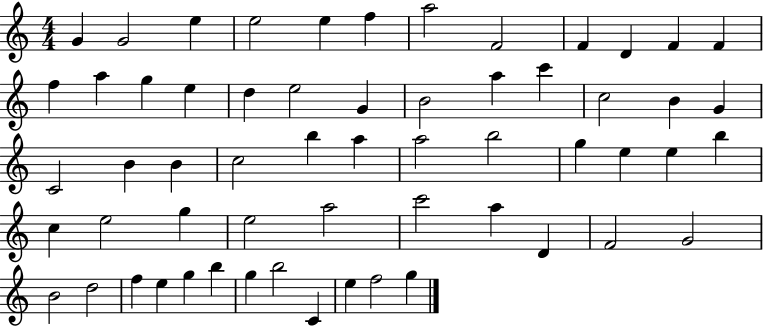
{
  \clef treble
  \numericTimeSignature
  \time 4/4
  \key c \major
  g'4 g'2 e''4 | e''2 e''4 f''4 | a''2 f'2 | f'4 d'4 f'4 f'4 | \break f''4 a''4 g''4 e''4 | d''4 e''2 g'4 | b'2 a''4 c'''4 | c''2 b'4 g'4 | \break c'2 b'4 b'4 | c''2 b''4 a''4 | a''2 b''2 | g''4 e''4 e''4 b''4 | \break c''4 e''2 g''4 | e''2 a''2 | c'''2 a''4 d'4 | f'2 g'2 | \break b'2 d''2 | f''4 e''4 g''4 b''4 | g''4 b''2 c'4 | e''4 f''2 g''4 | \break \bar "|."
}